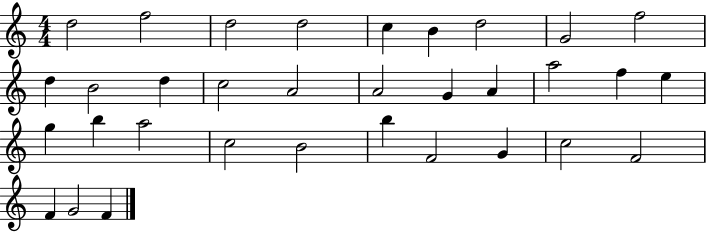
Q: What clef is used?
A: treble